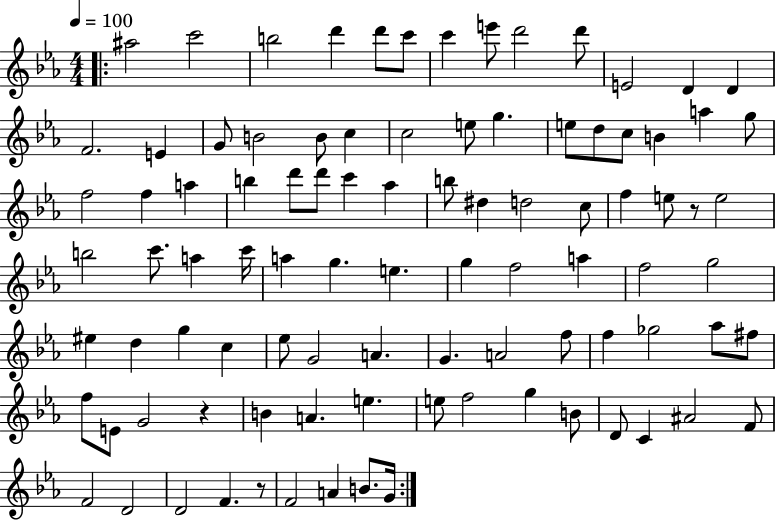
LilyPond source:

{
  \clef treble
  \numericTimeSignature
  \time 4/4
  \key ees \major
  \tempo 4 = 100
  \repeat volta 2 { \bar ".|:" ais''2 c'''2 | b''2 d'''4 d'''8 c'''8 | c'''4 e'''8 d'''2 d'''8 | e'2 d'4 d'4 | \break f'2. e'4 | g'8 b'2 b'8 c''4 | c''2 e''8 g''4. | e''8 d''8 c''8 b'4 a''4 g''8 | \break f''2 f''4 a''4 | b''4 d'''8 d'''8 c'''4 aes''4 | b''8 dis''4 d''2 c''8 | f''4 e''8 r8 e''2 | \break b''2 c'''8. a''4 c'''16 | a''4 g''4. e''4. | g''4 f''2 a''4 | f''2 g''2 | \break eis''4 d''4 g''4 c''4 | ees''8 g'2 a'4. | g'4. a'2 f''8 | f''4 ges''2 aes''8 fis''8 | \break f''8 e'8 g'2 r4 | b'4 a'4. e''4. | e''8 f''2 g''4 b'8 | d'8 c'4 ais'2 f'8 | \break f'2 d'2 | d'2 f'4. r8 | f'2 a'4 b'8. g'16 | }
}